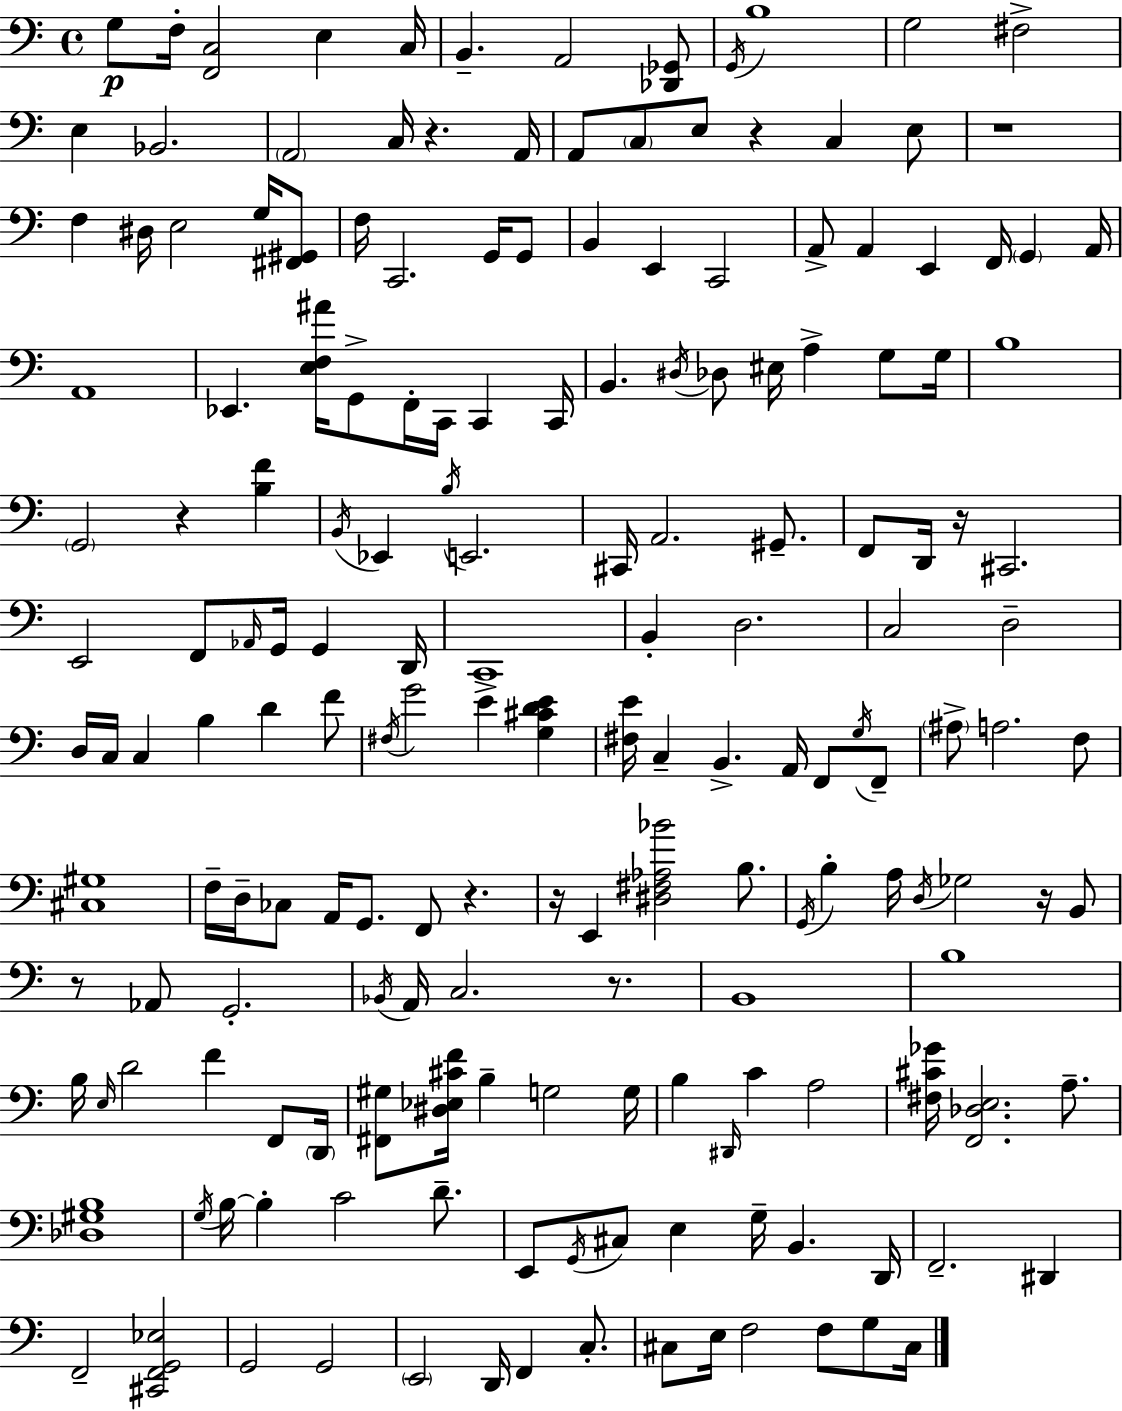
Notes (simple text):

G3/e F3/s [F2,C3]/h E3/q C3/s B2/q. A2/h [Db2,Gb2]/e {G2/s} B3/w G3/h F#3/h E3/q Bb2/h. A2/h C3/s R/q. A2/s A2/e C3/e E3/e R/q C3/q E3/e R/w F3/q D#3/s E3/h G3/s [F#2,G#2]/e F3/s C2/h. G2/s G2/e B2/q E2/q C2/h A2/e A2/q E2/q F2/s G2/q A2/s A2/w Eb2/q. [E3,F3,A#4]/s G2/e F2/s C2/s C2/q C2/s B2/q. {D#3/s} Db3/e E#3/s A3/q G3/e G3/s B3/w G2/h R/q [B3,F4]/q {B2/s} Eb2/q {B3/s} E2/h. C#2/s A2/h. G#2/e. F2/e D2/s R/s C#2/h. E2/h F2/e {Ab2/s} G2/s G2/q D2/s C2/w B2/q D3/h. C3/h D3/h D3/s C3/s C3/q B3/q D4/q F4/e {F#3/s} G4/h E4/q [G3,C#4,D4,E4]/q [F#3,E4]/s C3/q B2/q. A2/s F2/e {G3/s} F2/e A#3/e A3/h. F3/e [C#3,G#3]/w F3/s D3/s Cb3/e A2/s G2/e. F2/e R/q. R/s E2/q [D#3,F#3,Ab3,Bb4]/h B3/e. {G2/s} B3/q A3/s {D3/s} Gb3/h R/s B2/e R/e Ab2/e G2/h. {Bb2/s} A2/s C3/h. R/e. B2/w B3/w B3/s {E3/s} D4/h F4/q F2/e D2/s [F#2,G#3]/e [D#3,Eb3,C#4,F4]/s B3/q G3/h G3/s B3/q {D#2/s} C4/q A3/h [F#3,C#4,Gb4]/s [F2,Db3,E3]/h. A3/e. [Db3,G#3,B3]/w {G3/s} B3/s B3/q C4/h D4/e. E2/e {G2/s} C#3/e E3/q G3/s B2/q. D2/s F2/h. D#2/q F2/h [C#2,F2,G2,Eb3]/h G2/h G2/h E2/h D2/s F2/q C3/e. C#3/e E3/s F3/h F3/e G3/e C#3/s